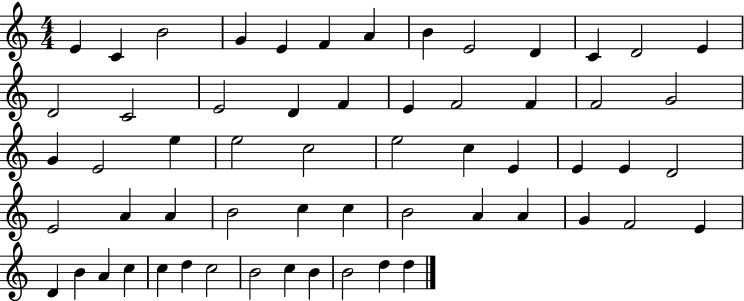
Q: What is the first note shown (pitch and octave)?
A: E4